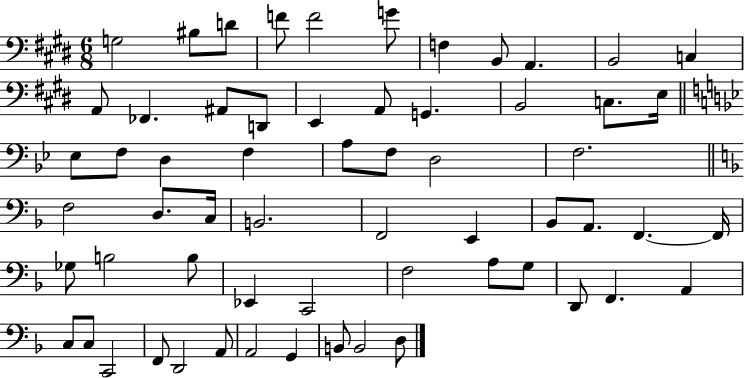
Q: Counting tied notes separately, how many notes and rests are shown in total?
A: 61